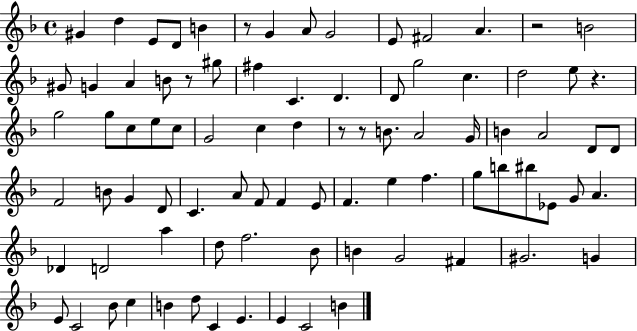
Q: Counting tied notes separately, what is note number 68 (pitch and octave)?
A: G#4